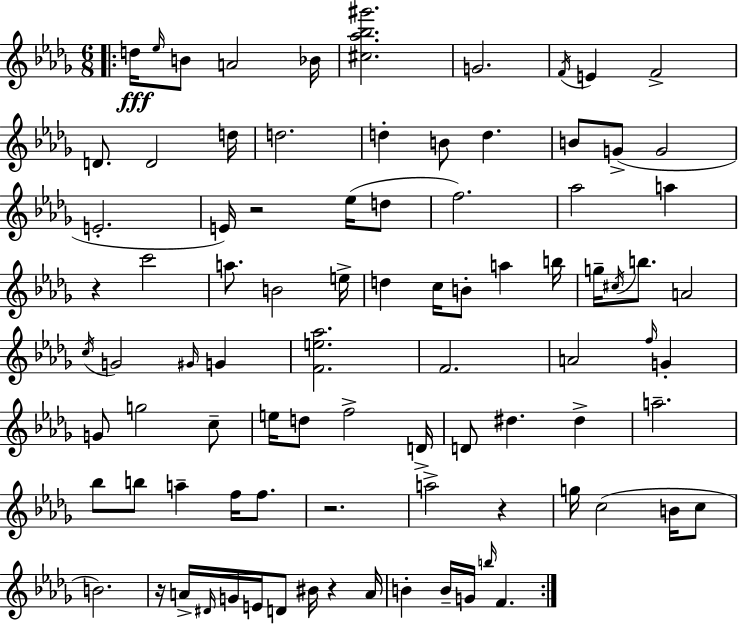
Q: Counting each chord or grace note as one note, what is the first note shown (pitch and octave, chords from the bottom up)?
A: D5